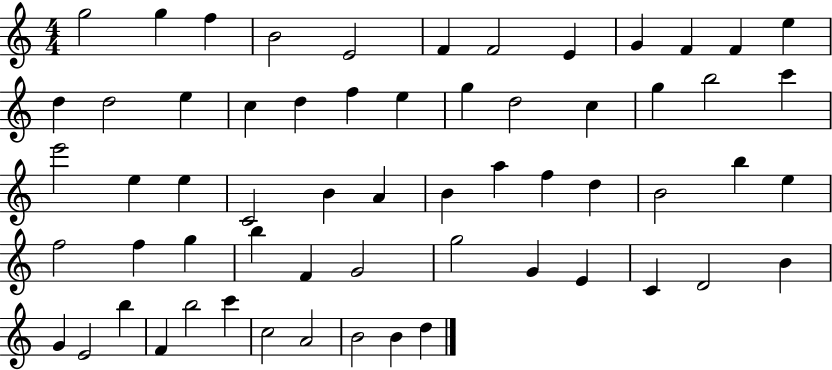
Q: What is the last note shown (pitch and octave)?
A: D5